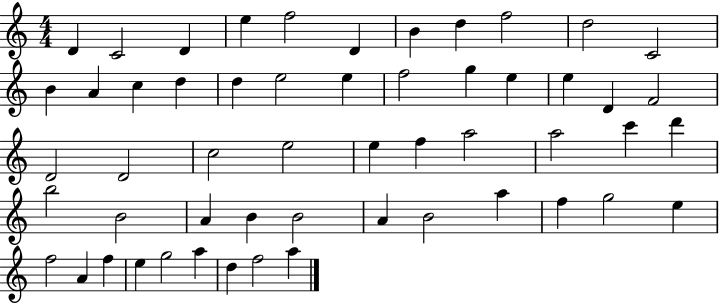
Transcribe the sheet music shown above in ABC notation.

X:1
T:
M:4/4
L:1/8
K:C
D2 C4 D2 | e2 f4 D2 | B2 d2 f4 | d4 C4 |
B2 A2 c2 d2 | d2 e4 e2 | f4 g2 e2 | e2 D2 F4 |
D4 D4 | c4 e4 | e2 f2 a4 | a4 c'2 d'2 |
b4 B4 | A2 B2 B4 | A2 B4 a2 | f2 g4 e2 |
f4 A2 f2 | e2 g4 a2 | d2 f4 a2 |]